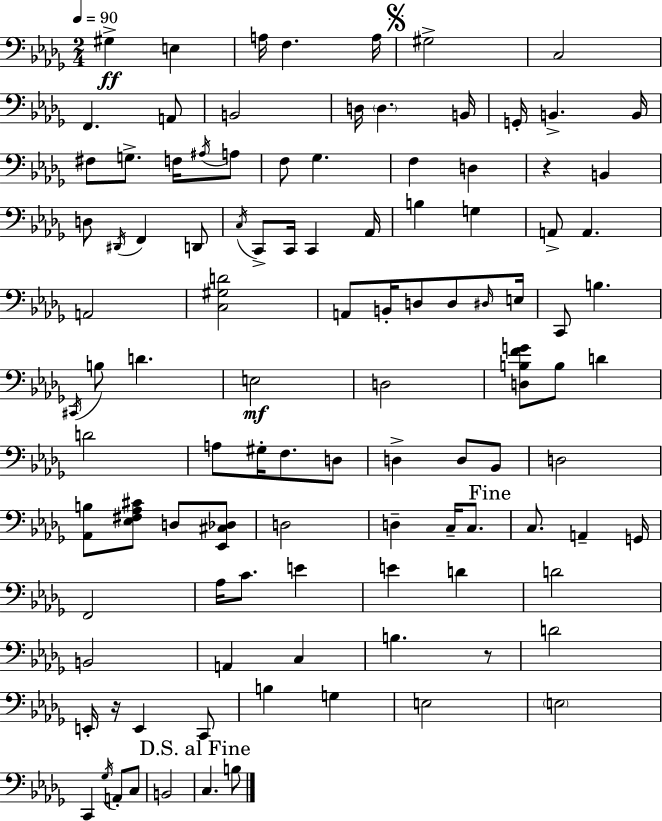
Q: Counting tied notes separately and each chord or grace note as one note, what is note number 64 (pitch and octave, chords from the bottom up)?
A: D3